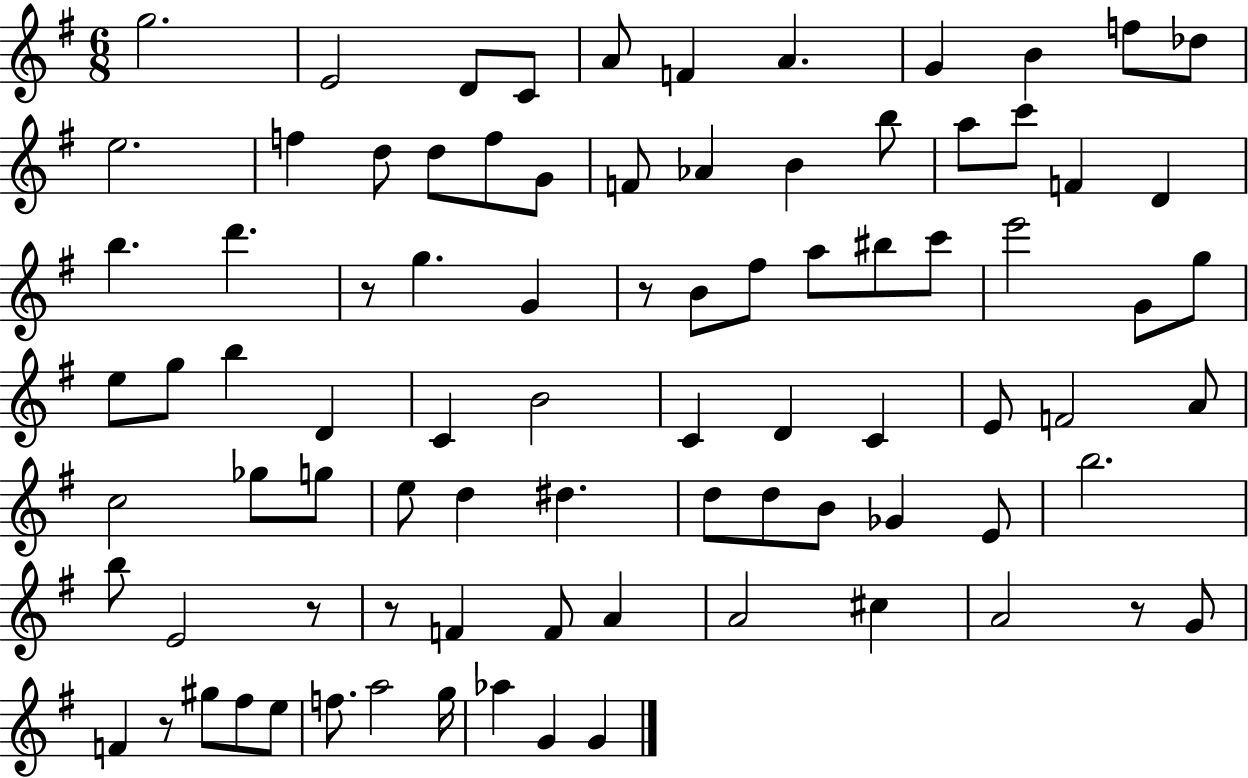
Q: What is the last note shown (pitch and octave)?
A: G4